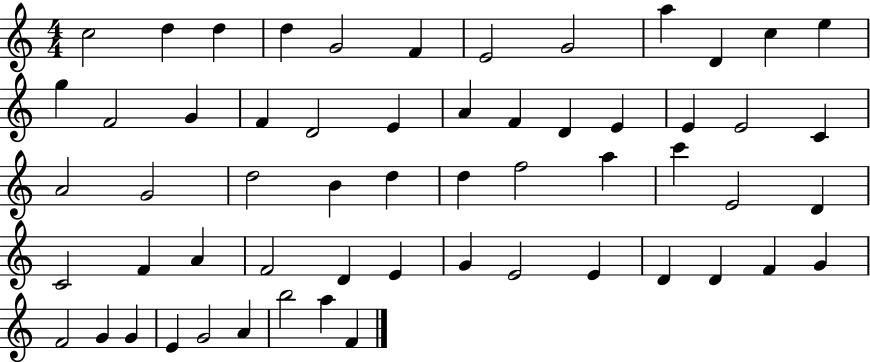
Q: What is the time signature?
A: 4/4